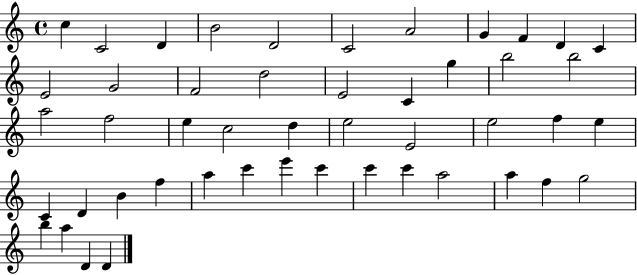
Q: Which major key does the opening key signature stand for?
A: C major